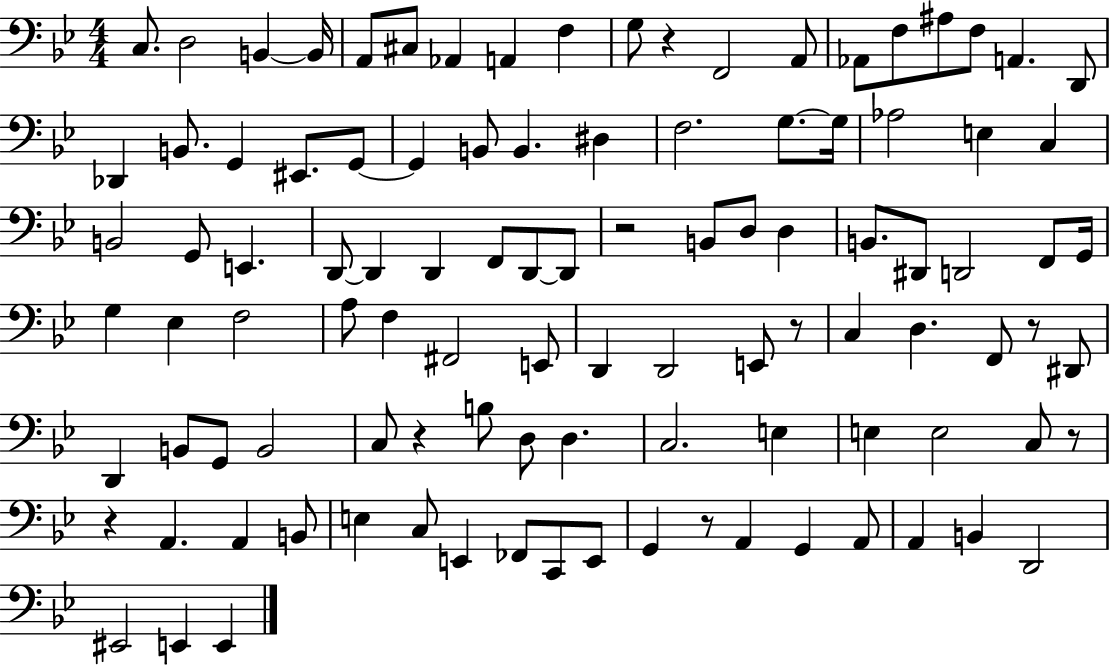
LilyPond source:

{
  \clef bass
  \numericTimeSignature
  \time 4/4
  \key bes \major
  c8. d2 b,4~ b,16 | a,8 cis8 aes,4 a,4 f4 | g8 r4 f,2 a,8 | aes,8 f8 ais8 f8 a,4. d,8 | \break des,4 b,8. g,4 eis,8. g,8~ | g,4 b,8 b,4. dis4 | f2. g8.~ g16 | aes2 e4 c4 | \break b,2 g,8 e,4. | d,8~ d,4 d,4 f,8 d,8~ d,8 | r2 b,8 d8 d4 | b,8. dis,8 d,2 f,8 g,16 | \break g4 ees4 f2 | a8 f4 fis,2 e,8 | d,4 d,2 e,8 r8 | c4 d4. f,8 r8 dis,8 | \break d,4 b,8 g,8 b,2 | c8 r4 b8 d8 d4. | c2. e4 | e4 e2 c8 r8 | \break r4 a,4. a,4 b,8 | e4 c8 e,4 fes,8 c,8 e,8 | g,4 r8 a,4 g,4 a,8 | a,4 b,4 d,2 | \break eis,2 e,4 e,4 | \bar "|."
}